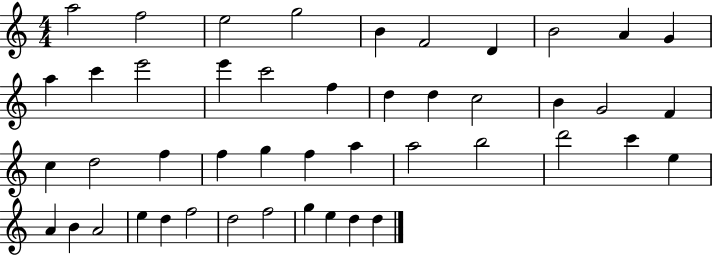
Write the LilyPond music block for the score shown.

{
  \clef treble
  \numericTimeSignature
  \time 4/4
  \key c \major
  a''2 f''2 | e''2 g''2 | b'4 f'2 d'4 | b'2 a'4 g'4 | \break a''4 c'''4 e'''2 | e'''4 c'''2 f''4 | d''4 d''4 c''2 | b'4 g'2 f'4 | \break c''4 d''2 f''4 | f''4 g''4 f''4 a''4 | a''2 b''2 | d'''2 c'''4 e''4 | \break a'4 b'4 a'2 | e''4 d''4 f''2 | d''2 f''2 | g''4 e''4 d''4 d''4 | \break \bar "|."
}